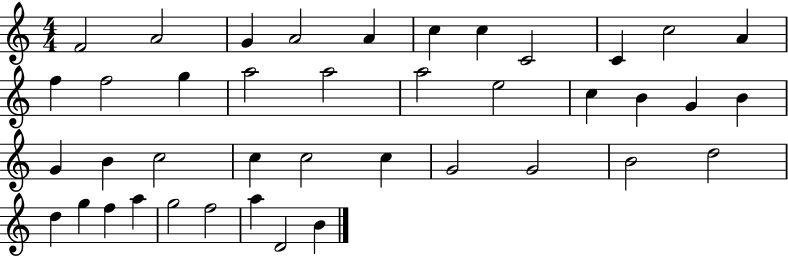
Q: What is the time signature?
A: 4/4